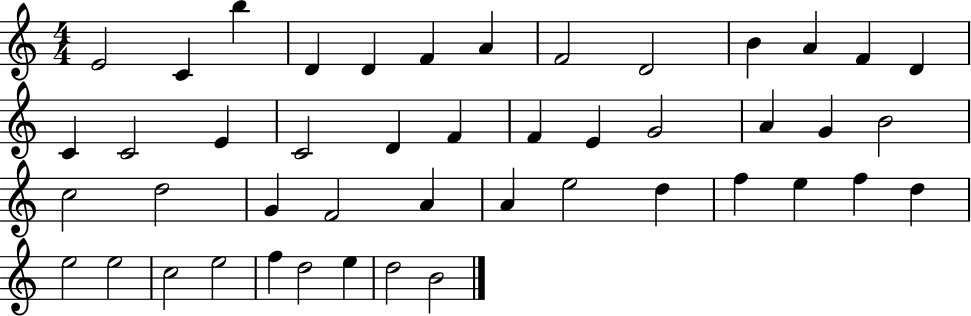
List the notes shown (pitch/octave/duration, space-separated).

E4/h C4/q B5/q D4/q D4/q F4/q A4/q F4/h D4/h B4/q A4/q F4/q D4/q C4/q C4/h E4/q C4/h D4/q F4/q F4/q E4/q G4/h A4/q G4/q B4/h C5/h D5/h G4/q F4/h A4/q A4/q E5/h D5/q F5/q E5/q F5/q D5/q E5/h E5/h C5/h E5/h F5/q D5/h E5/q D5/h B4/h